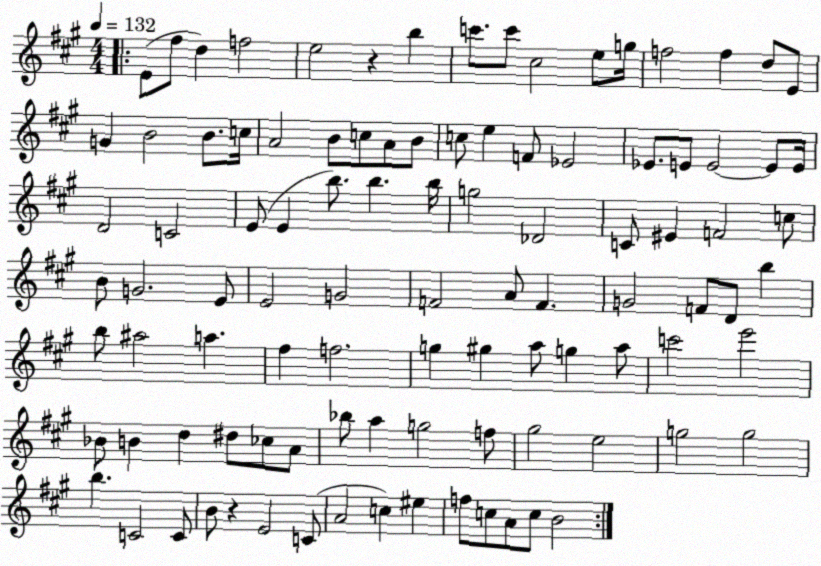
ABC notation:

X:1
T:
M:4/4
L:1/8
Q:1/4=132
K:A
|: (E f d2) =f4 | e4 z2 b2 | =c'3/2 =c' ^c4 e =g/2 | =f4 =f2 d E |
=G2 B4 B3/2 =c/2 | A4 B =c A B | =c e2 =F _E4 | _E3/2 =E =E4- =E =E/2 |
D4 =C4 | (E E2 b3/2) b3 b/2 | =g4 _D4 | =C ^E2 =F4 =c |
B =G6 E | E4 =G4 | =F4 A =F3 | =G4 =F D b2 |
b ^a4 =a3 | f2 =f6 | =g2 ^g2 a =g2 a | =c'4 e'4 |
_B =B2 d2 ^d _c A | _b a2 =g4 =f | g4 e4 | =g4 =g4 |
b3 =C4 =C | B z2 E4 (=C | A4 =c2) ^e2 | =f =c A =c B4 :|